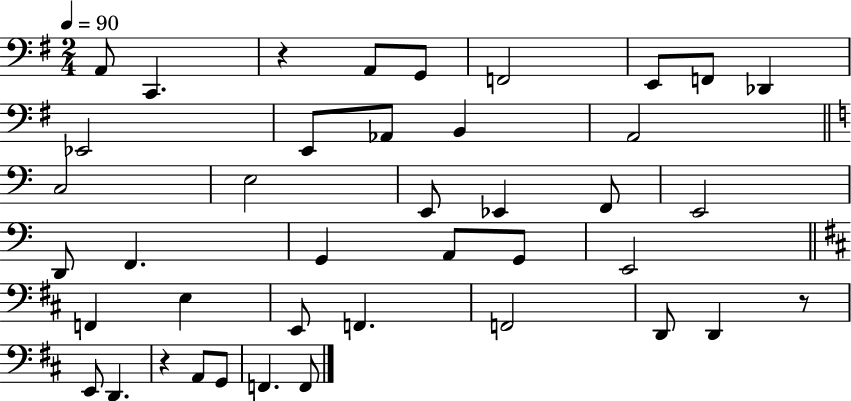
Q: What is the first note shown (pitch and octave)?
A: A2